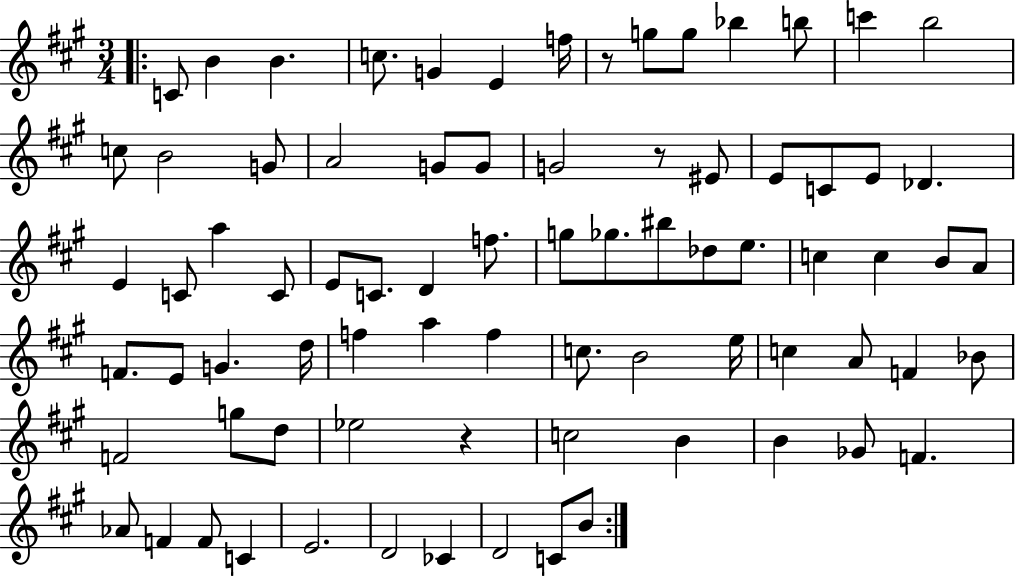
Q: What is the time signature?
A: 3/4